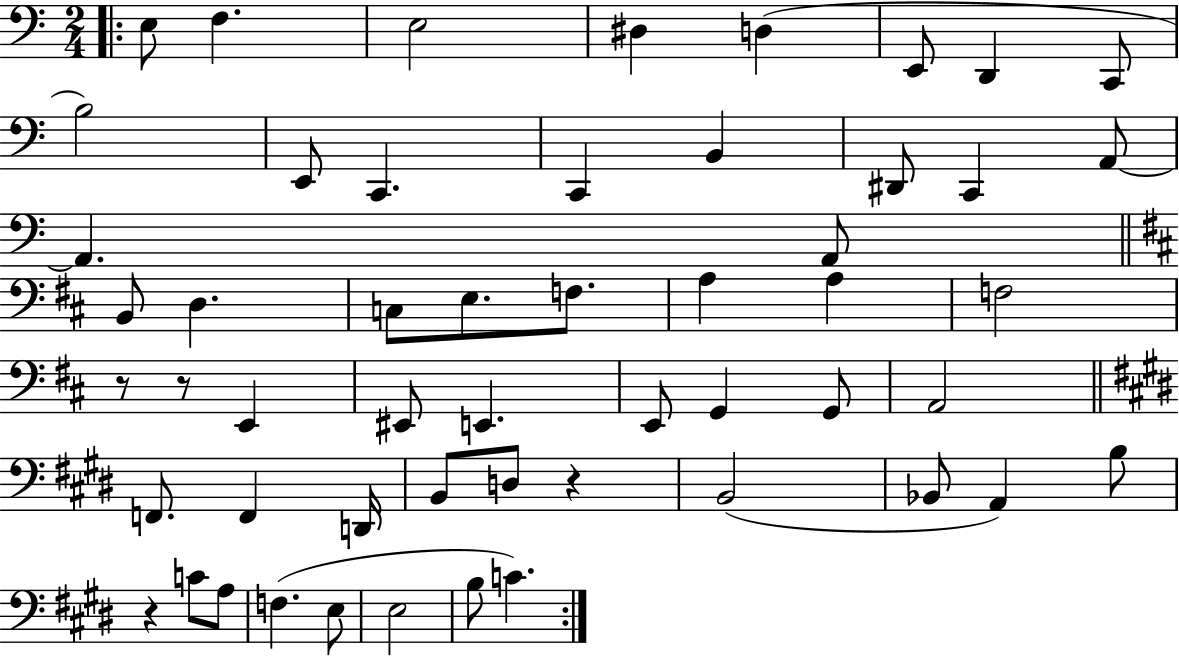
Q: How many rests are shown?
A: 4